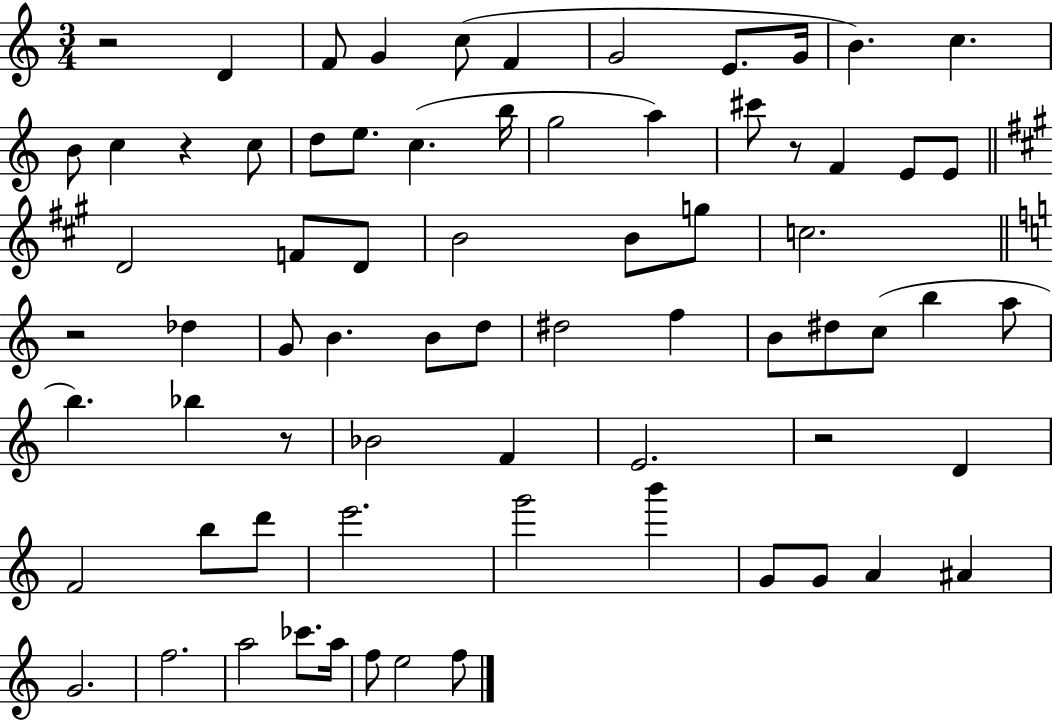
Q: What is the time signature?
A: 3/4